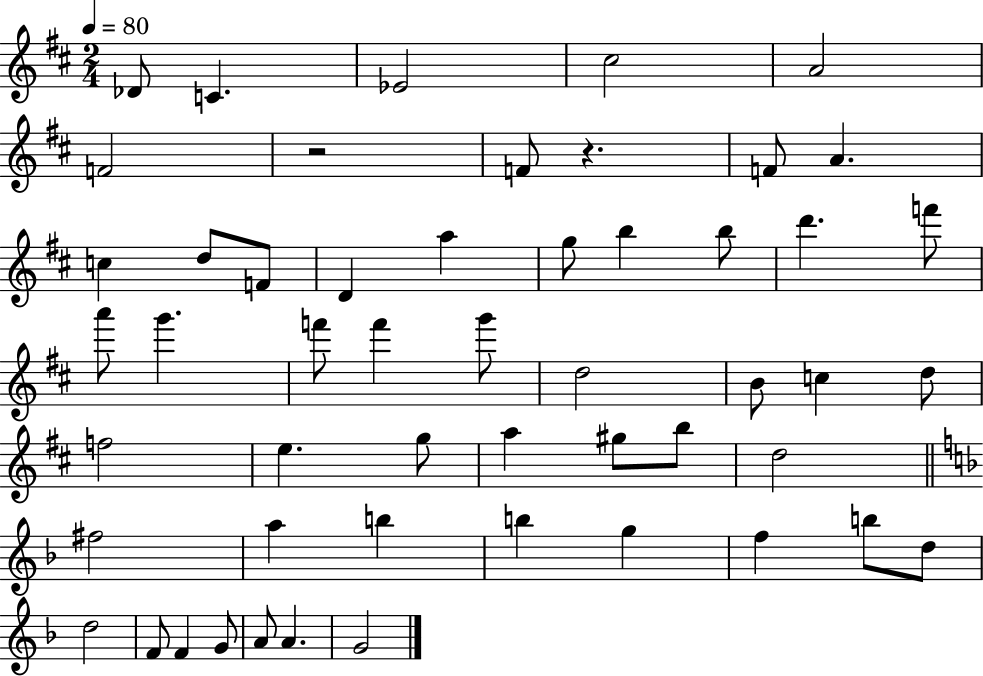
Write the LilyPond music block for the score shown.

{
  \clef treble
  \numericTimeSignature
  \time 2/4
  \key d \major
  \tempo 4 = 80
  des'8 c'4. | ees'2 | cis''2 | a'2 | \break f'2 | r2 | f'8 r4. | f'8 a'4. | \break c''4 d''8 f'8 | d'4 a''4 | g''8 b''4 b''8 | d'''4. f'''8 | \break a'''8 g'''4. | f'''8 f'''4 g'''8 | d''2 | b'8 c''4 d''8 | \break f''2 | e''4. g''8 | a''4 gis''8 b''8 | d''2 | \break \bar "||" \break \key f \major fis''2 | a''4 b''4 | b''4 g''4 | f''4 b''8 d''8 | \break d''2 | f'8 f'4 g'8 | a'8 a'4. | g'2 | \break \bar "|."
}